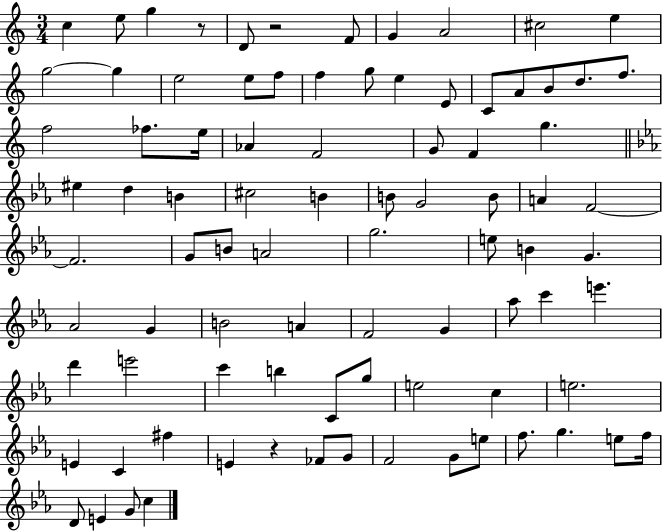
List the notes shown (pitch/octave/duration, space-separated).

C5/q E5/e G5/q R/e D4/e R/h F4/e G4/q A4/h C#5/h E5/q G5/h G5/q E5/h E5/e F5/e F5/q G5/e E5/q E4/e C4/e A4/e B4/e D5/e. F5/e. F5/h Fb5/e. E5/s Ab4/q F4/h G4/e F4/q G5/q. E#5/q D5/q B4/q C#5/h B4/q B4/e G4/h B4/e A4/q F4/h F4/h. G4/e B4/e A4/h G5/h. E5/e B4/q G4/q. Ab4/h G4/q B4/h A4/q F4/h G4/q Ab5/e C6/q E6/q. D6/q E6/h C6/q B5/q C4/e G5/e E5/h C5/q E5/h. E4/q C4/q F#5/q E4/q R/q Fb4/e G4/e F4/h G4/e E5/e F5/e. G5/q. E5/e F5/s D4/e E4/q G4/e C5/q